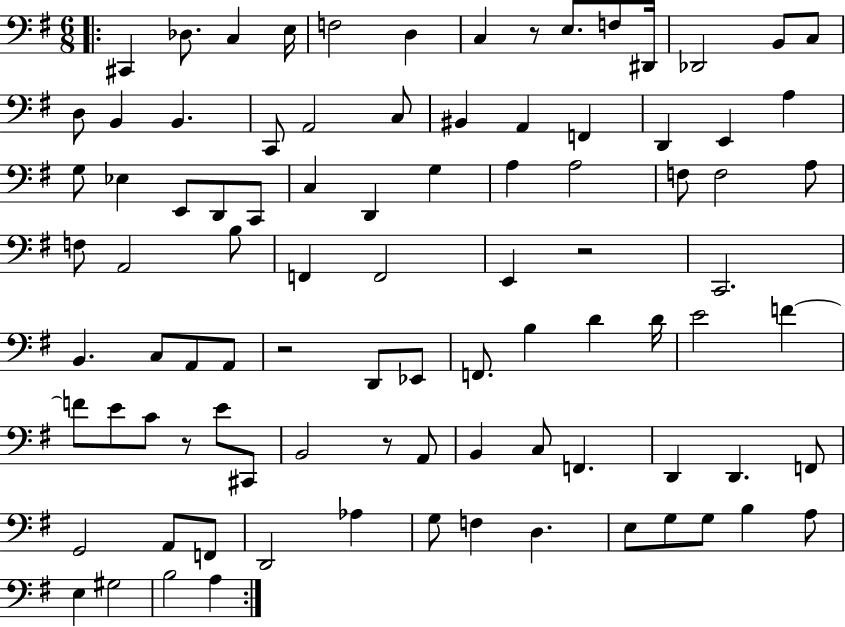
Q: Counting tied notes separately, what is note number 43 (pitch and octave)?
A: F2